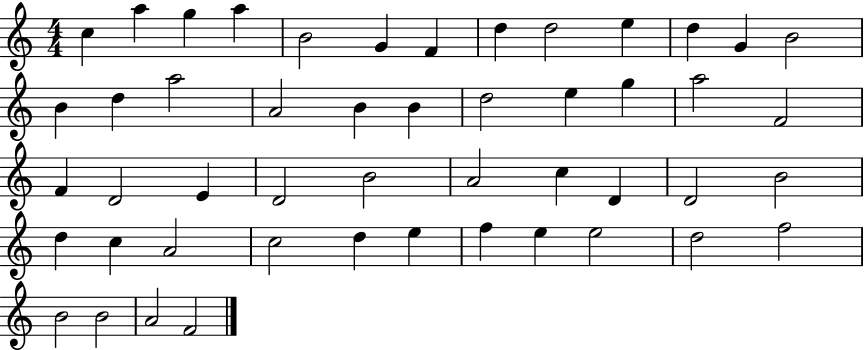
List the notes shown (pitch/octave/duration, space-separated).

C5/q A5/q G5/q A5/q B4/h G4/q F4/q D5/q D5/h E5/q D5/q G4/q B4/h B4/q D5/q A5/h A4/h B4/q B4/q D5/h E5/q G5/q A5/h F4/h F4/q D4/h E4/q D4/h B4/h A4/h C5/q D4/q D4/h B4/h D5/q C5/q A4/h C5/h D5/q E5/q F5/q E5/q E5/h D5/h F5/h B4/h B4/h A4/h F4/h